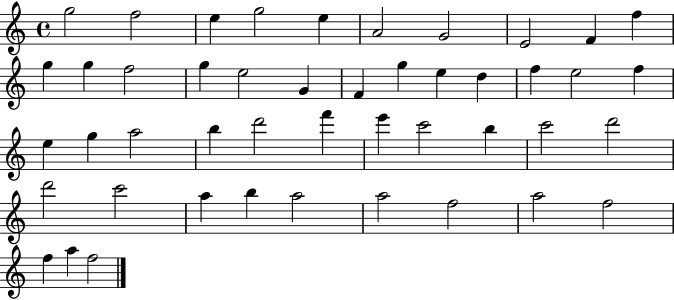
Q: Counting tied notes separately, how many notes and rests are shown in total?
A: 46